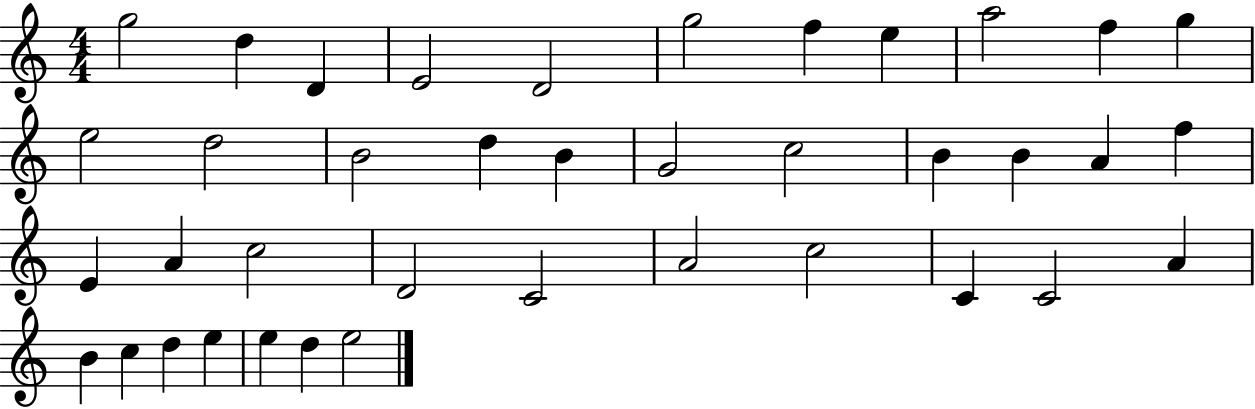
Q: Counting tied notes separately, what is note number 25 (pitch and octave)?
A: C5